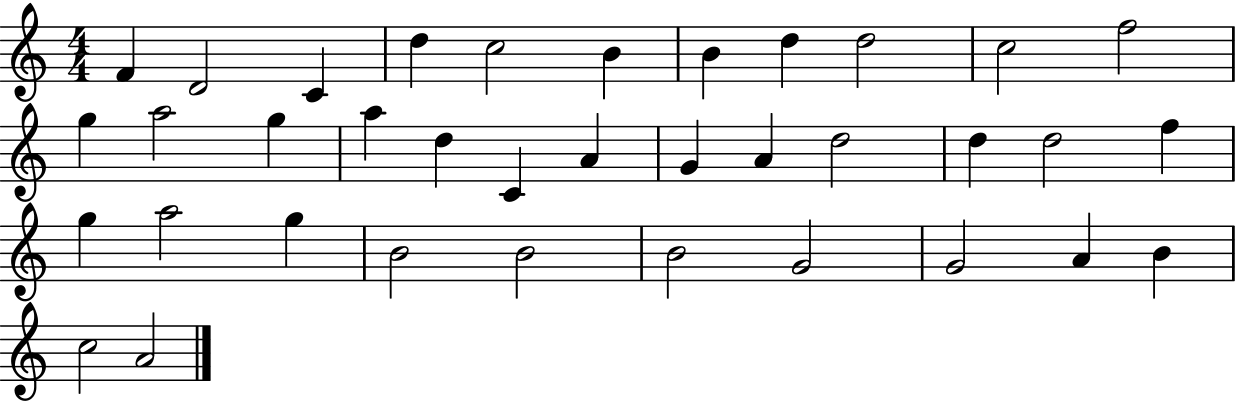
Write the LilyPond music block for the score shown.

{
  \clef treble
  \numericTimeSignature
  \time 4/4
  \key c \major
  f'4 d'2 c'4 | d''4 c''2 b'4 | b'4 d''4 d''2 | c''2 f''2 | \break g''4 a''2 g''4 | a''4 d''4 c'4 a'4 | g'4 a'4 d''2 | d''4 d''2 f''4 | \break g''4 a''2 g''4 | b'2 b'2 | b'2 g'2 | g'2 a'4 b'4 | \break c''2 a'2 | \bar "|."
}